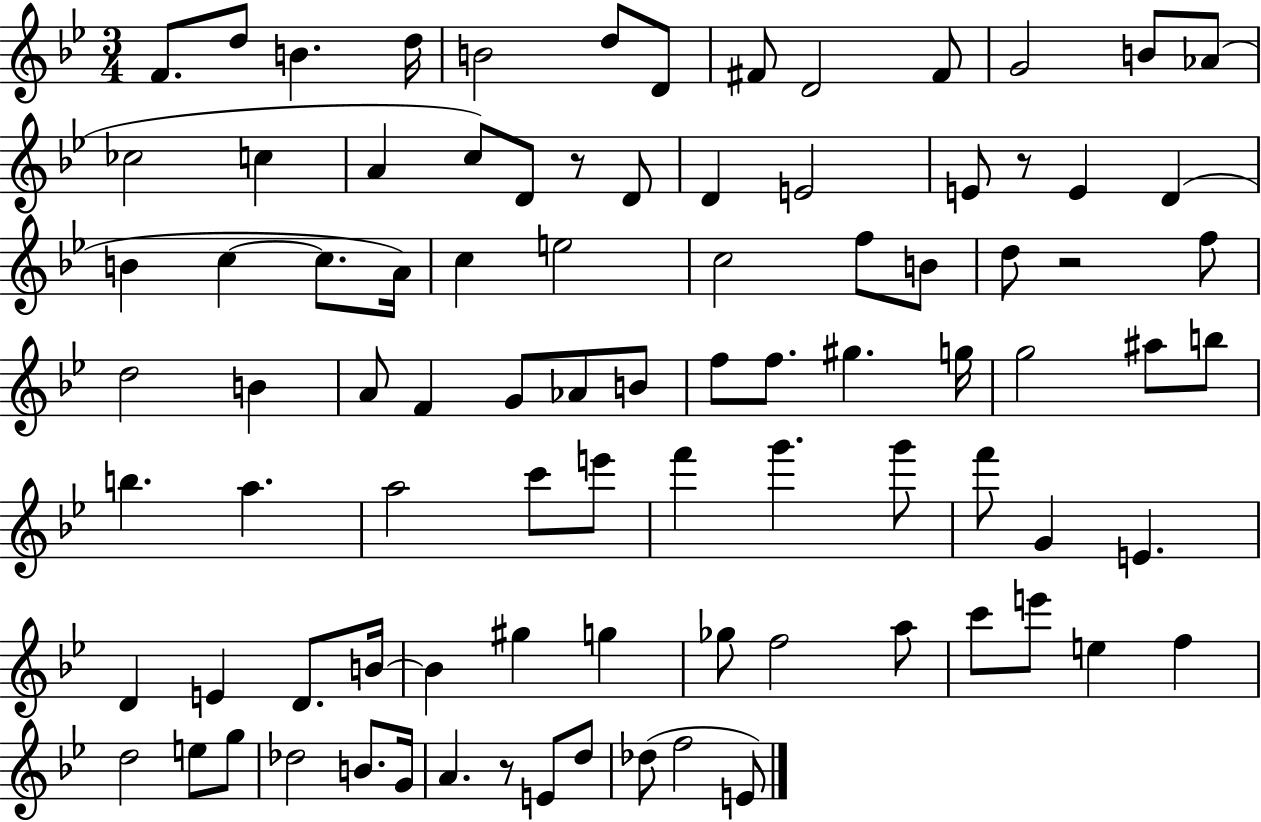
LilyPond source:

{
  \clef treble
  \numericTimeSignature
  \time 3/4
  \key bes \major
  f'8. d''8 b'4. d''16 | b'2 d''8 d'8 | fis'8 d'2 fis'8 | g'2 b'8 aes'8( | \break ces''2 c''4 | a'4 c''8) d'8 r8 d'8 | d'4 e'2 | e'8 r8 e'4 d'4( | \break b'4 c''4~ c''8. a'16) | c''4 e''2 | c''2 f''8 b'8 | d''8 r2 f''8 | \break d''2 b'4 | a'8 f'4 g'8 aes'8 b'8 | f''8 f''8. gis''4. g''16 | g''2 ais''8 b''8 | \break b''4. a''4. | a''2 c'''8 e'''8 | f'''4 g'''4. g'''8 | f'''8 g'4 e'4. | \break d'4 e'4 d'8. b'16~ | b'4 gis''4 g''4 | ges''8 f''2 a''8 | c'''8 e'''8 e''4 f''4 | \break d''2 e''8 g''8 | des''2 b'8. g'16 | a'4. r8 e'8 d''8 | des''8( f''2 e'8) | \break \bar "|."
}